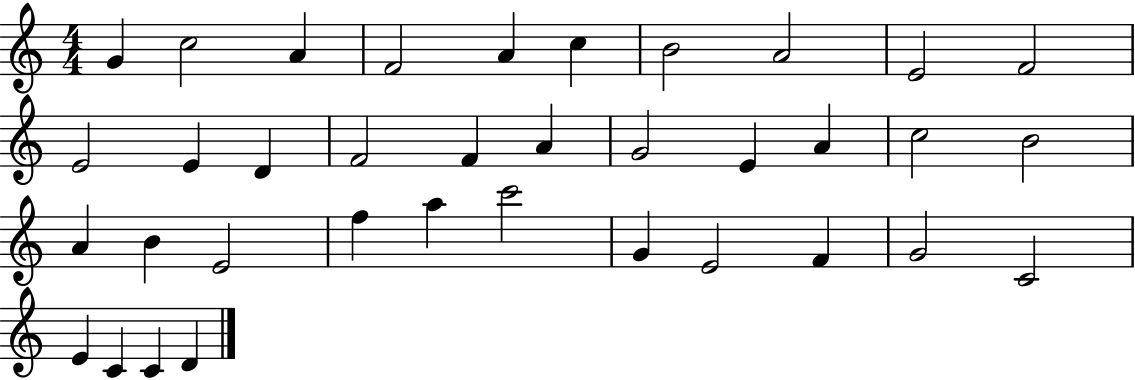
X:1
T:
M:4/4
L:1/8
K:C
G2 c4 A2 | F4 A2 c2 | B4 A4 | E4 F4 |
E4 E2 D2 | F4 F2 A2 | G4 E2 A2 | c4 B4 |
A2 B2 E4 | f2 a2 c'4 | G2 E4 F2 | G4 C4 |
E2 C2 C2 D2 |]